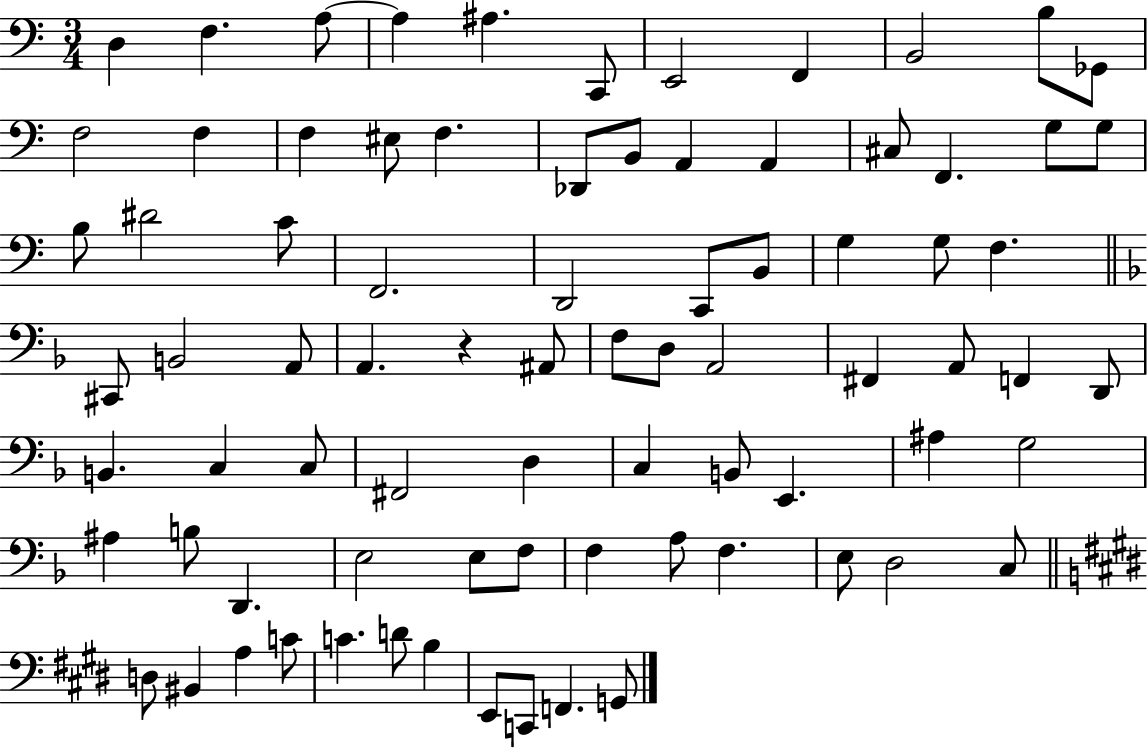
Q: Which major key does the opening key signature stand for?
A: C major